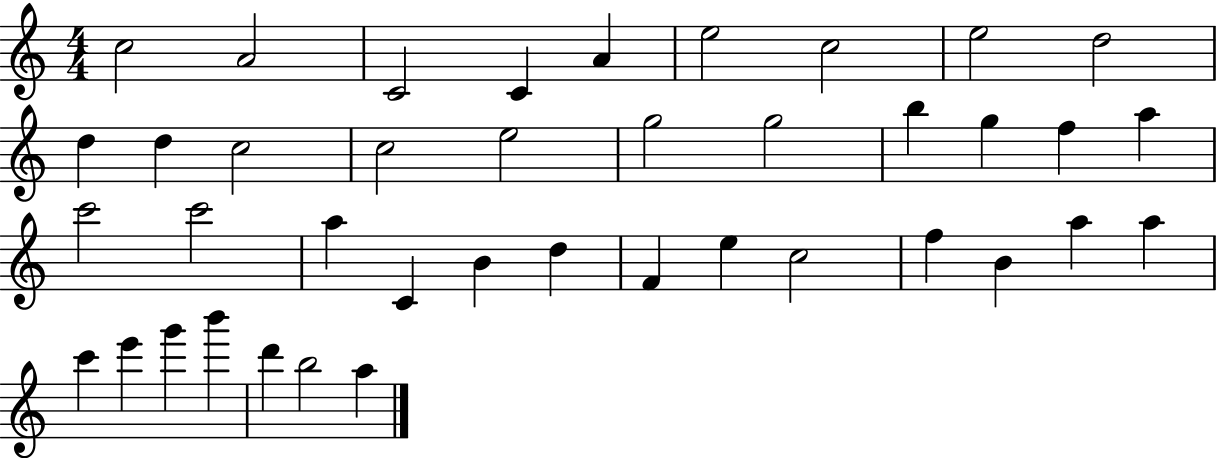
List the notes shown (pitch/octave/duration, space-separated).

C5/h A4/h C4/h C4/q A4/q E5/h C5/h E5/h D5/h D5/q D5/q C5/h C5/h E5/h G5/h G5/h B5/q G5/q F5/q A5/q C6/h C6/h A5/q C4/q B4/q D5/q F4/q E5/q C5/h F5/q B4/q A5/q A5/q C6/q E6/q G6/q B6/q D6/q B5/h A5/q